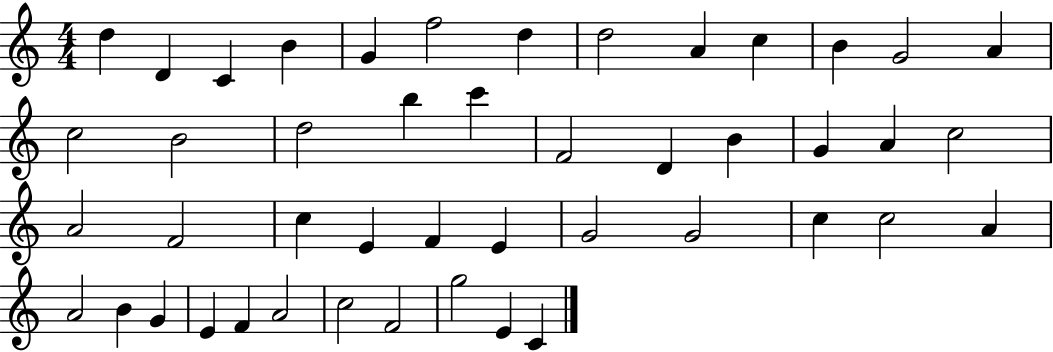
X:1
T:
M:4/4
L:1/8
K:C
d2 D2 C2 B2 | G2 f4 d2 | d4 A2 c2 | B2 G4 A2 |
c4 B4 | d4 b2 c'2 | F4 D2 B2 | G2 A2 c4 |
A4 F4 | c2 E2 F2 E2 | G4 G4 | c2 c4 A2 |
A4 B2 G2 | E2 F2 A4 | c4 F4 | g4 E2 C2 |]